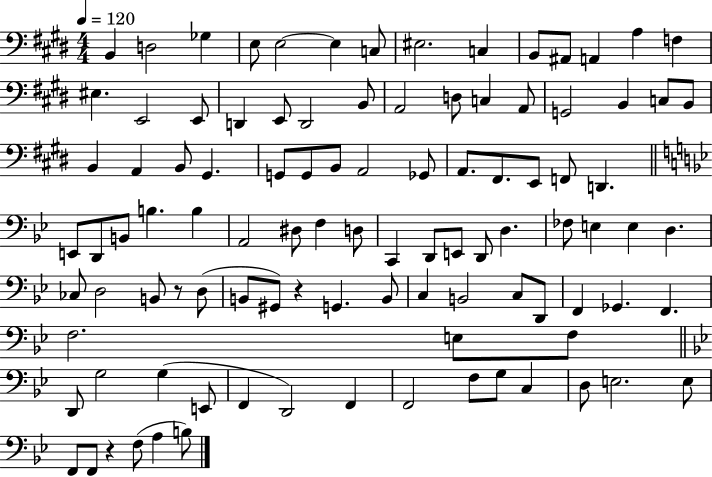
{
  \clef bass
  \numericTimeSignature
  \time 4/4
  \key e \major
  \tempo 4 = 120
  b,4 d2 ges4 | e8 e2~ e4 c8 | eis2. c4 | b,8 ais,8 a,4 a4 f4 | \break eis4. e,2 e,8 | d,4 e,8 d,2 b,8 | a,2 d8 c4 a,8 | g,2 b,4 c8 b,8 | \break b,4 a,4 b,8 gis,4. | g,8 g,8 b,8 a,2 ges,8 | a,8. fis,8. e,8 f,8 d,4. | \bar "||" \break \key g \minor e,8 d,8 b,8 b4. b4 | a,2 dis8 f4 d8 | c,4 d,8 e,8 d,8 d4. | fes8 e4 e4 d4. | \break ces8 d2 b,8 r8 d8( | b,8 gis,8) r4 g,4. b,8 | c4 b,2 c8 d,8 | f,4 ges,4. f,4. | \break f2. e8 f8 | \bar "||" \break \key bes \major d,8 g2 g4( e,8 | f,4 d,2) f,4 | f,2 f8 g8 c4 | d8 e2. e8 | \break f,8 f,8 r4 f8( a4 b8) | \bar "|."
}